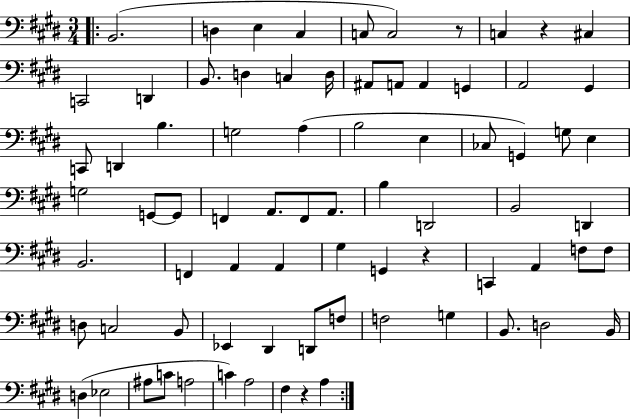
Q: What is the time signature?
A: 3/4